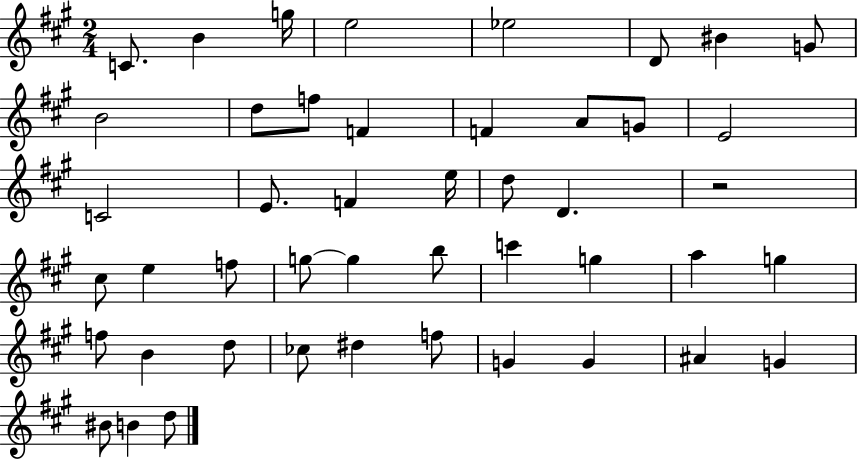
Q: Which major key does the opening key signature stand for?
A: A major